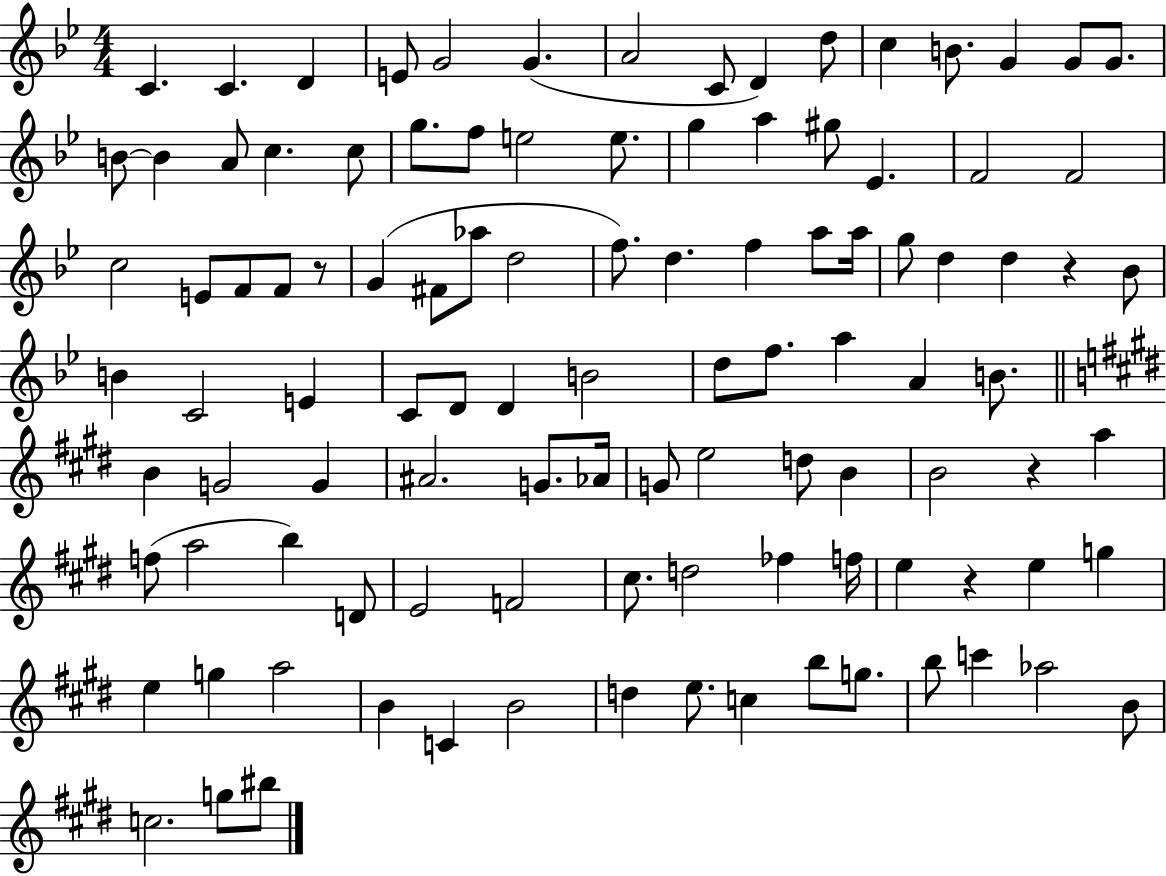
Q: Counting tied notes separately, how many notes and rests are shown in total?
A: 106